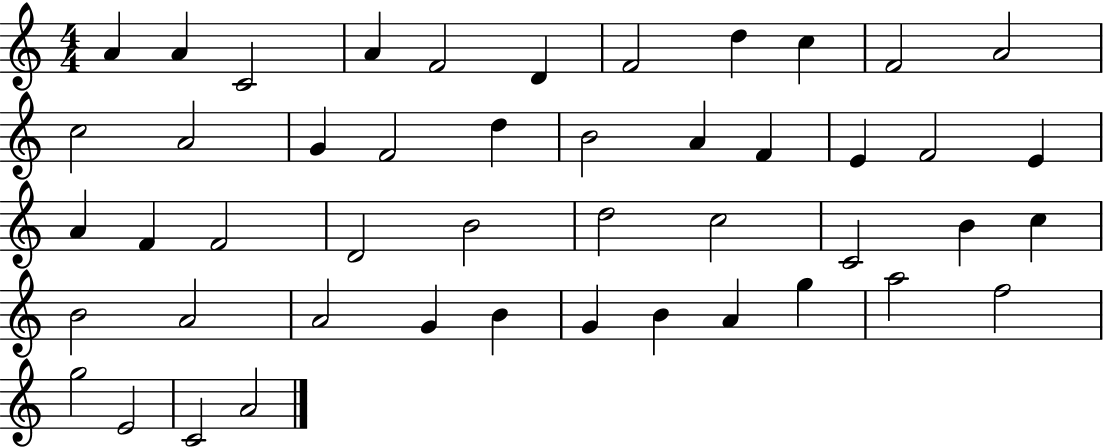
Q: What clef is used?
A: treble